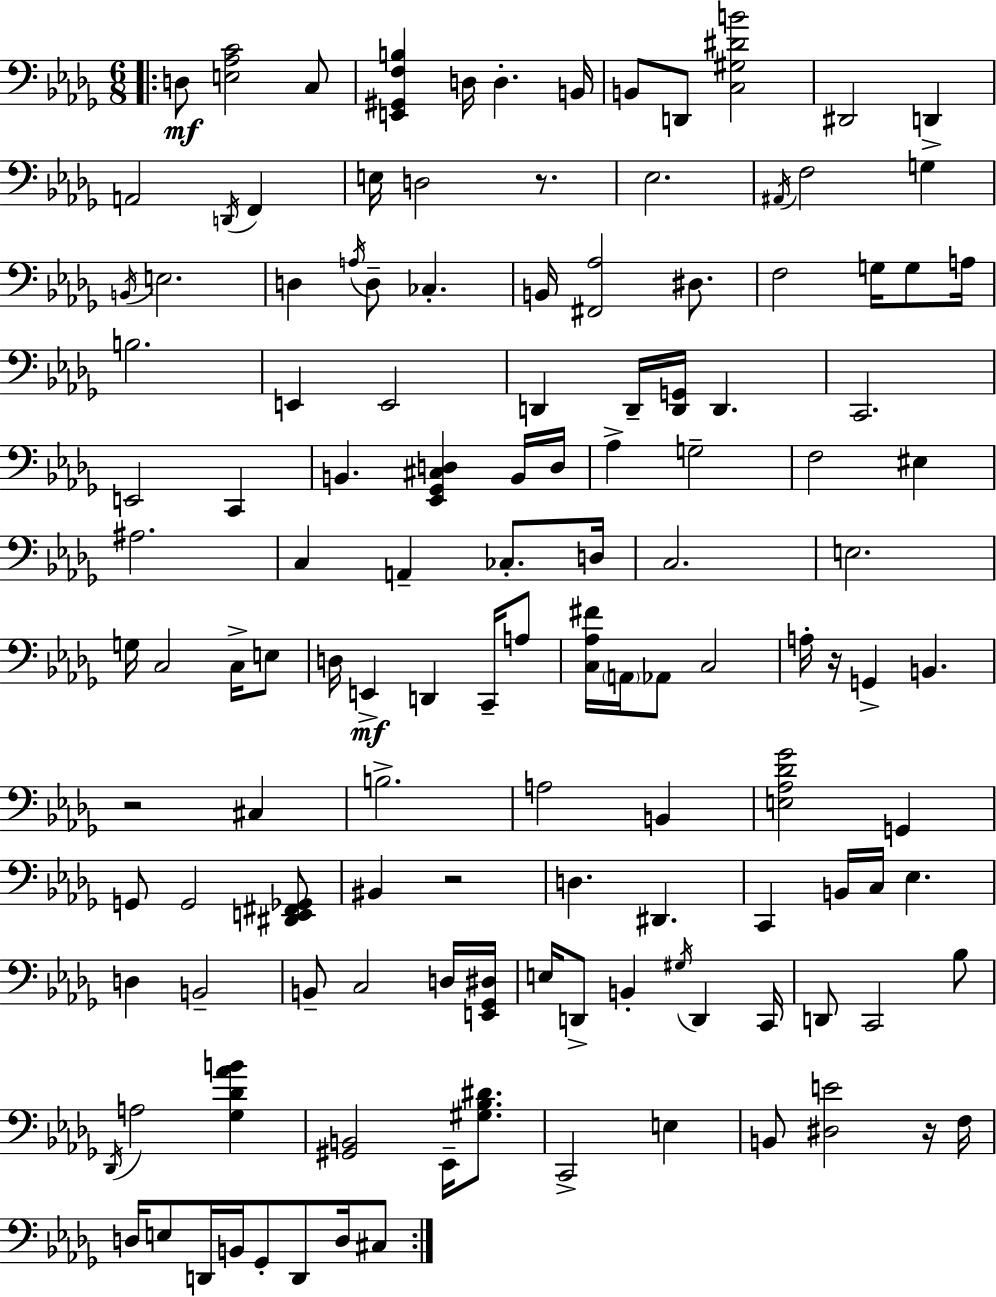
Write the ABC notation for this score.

X:1
T:
M:6/8
L:1/8
K:Bbm clef=bass
|: !mf!=D, [=E,A,C]4 C, | [=E,,^G,,F,=B,]2 =D,/2 .=D,3 =B,,/2 | =B,, =D,, [C,^G,^D=B]4 | ^D,,4 !accent!=D,,2 |
=A,,4 {/=D,,/2} F,,2 | =E,/2 =D,4 z3/2 | E,6 | {/^A,,/2} F,4 =G,2 |
{/=B,,/2} =E,6 | =D,2 {/=A,/2} !tenuto!=D, ._C,3 | =B,,/2 [^F,,A,]4 ^D,3/2 | F,4 =G,/2 =G, =A,/2 |
=B,6 | =E,,2 =E,,4 | =D,,2 !tenuto!=D,,/2 [=D,,=G,,]/2 =D,,3 | C,,6 |
=E,,4 C,,2 | =B,,3 [E,,G,,^C,=D,]2 =B,,/2 =D,/2 | !accent!A,2 !tenuto!=G,4 | F,4 ^E,2 |
^A,6 | C,2 !tenuto!=A,,2 ._C,3/2 =D,/2 | C,6 | =E,6 |
=G,/2 C,4 !accent!C,/2 =E, | =D,/2 !mf!!accent!=E,,2 =D,,2 !tenuto!C,,/2 =A, | [C,A,^F]/2 =A,,/2 _A,, C,4 | .=A,/2 z/2 !accent!=G,,2 =B,,3 |
z4 ^C,2 | !accent!=B,6 | =A,4 =B,,2 | [=E,A,DG]4 =G,,2 |
=G,, =G,,4 [^D,,=E,,^F,,_G,,] | ^B,,2 z4 | =D,3 ^D,,3 | C,,2 =B,,/2 C,/2 E,3 |
=D,2 !tenuto!=B,,4 | !tenuto!=B,, C,4 =D,/2 [=E,,G,,^D,]/2 | =E,/2 !accent!=D,, .=B,,2 {/^G,/2} =D,,2 C,,/2 | =D,, C,,4 B, |
{/D,,/2} =A,4 [G,D_A=B]2 | [^G,,=B,,]4 !tenuto!E,,/2 [^G,_B,^D]3/2 | !accent!C,,4 =E,2 | =B,, [^D,=E]4 z/2 F,/2 |
=D,/2 =E, =D,,/2 =B,,/2 .G,, =D,, =D,/2 ^C, :|